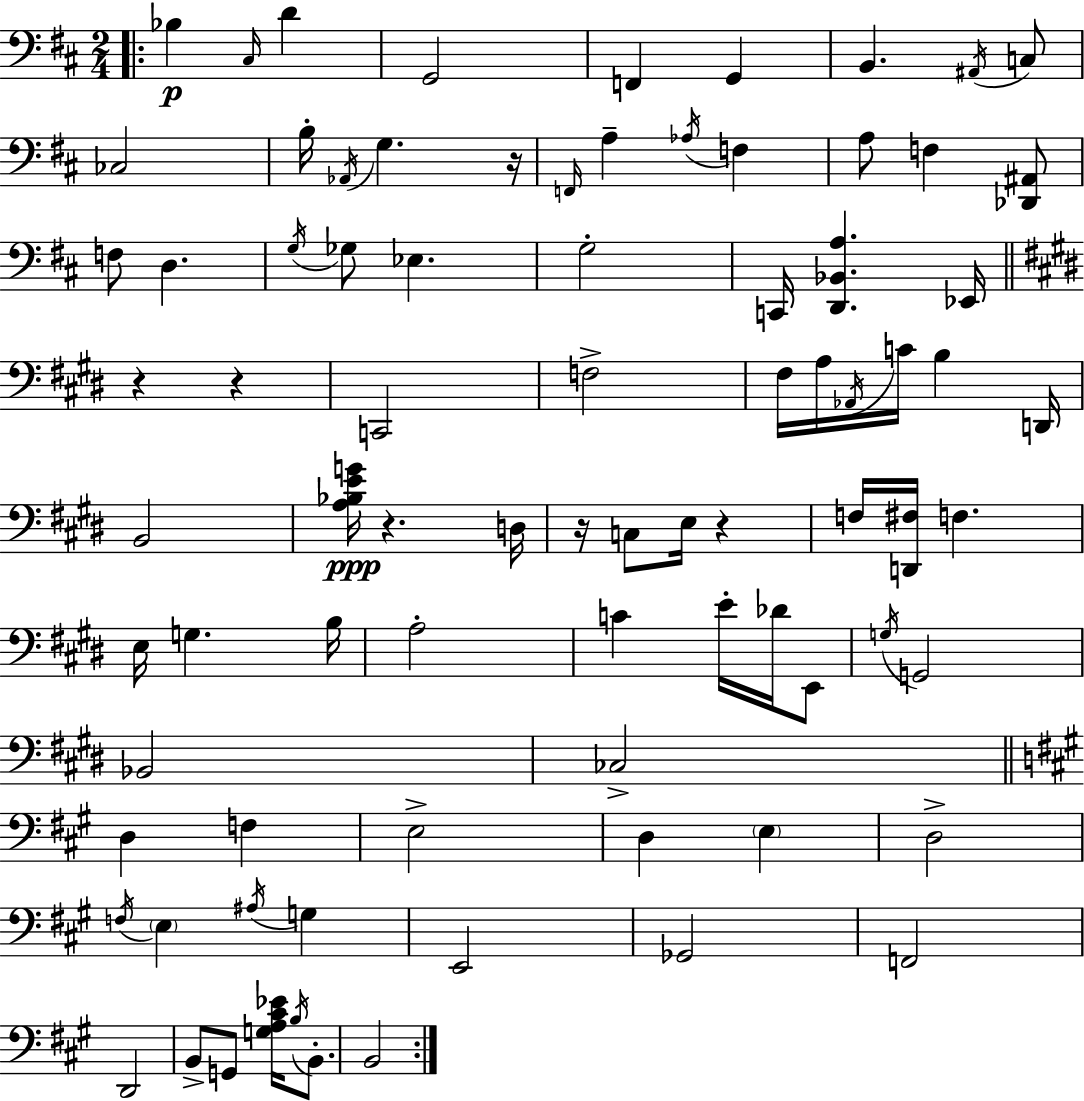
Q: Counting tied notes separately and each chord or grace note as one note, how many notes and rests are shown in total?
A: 83